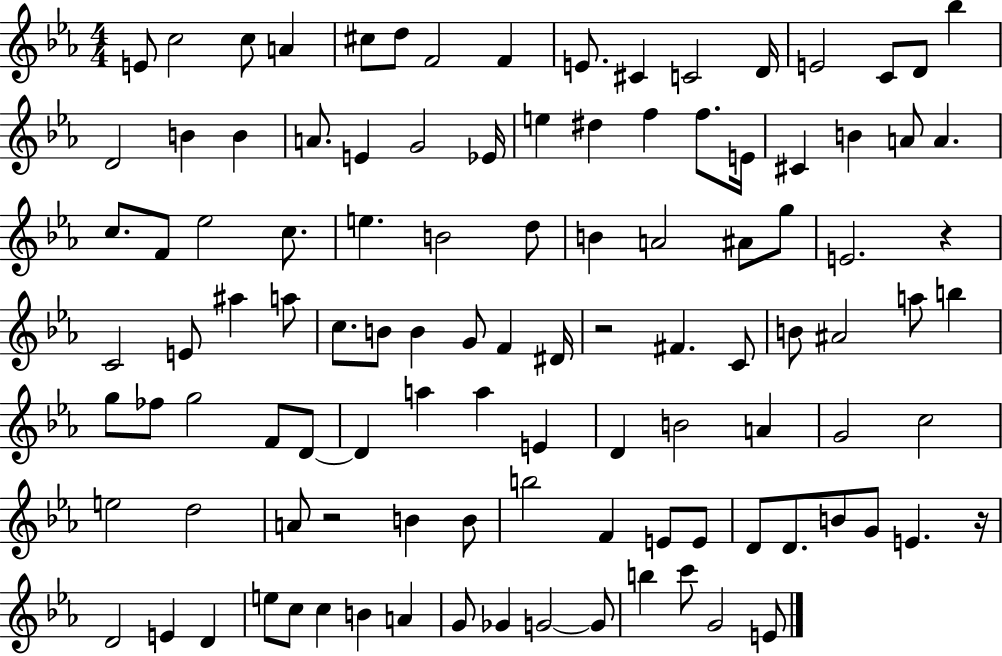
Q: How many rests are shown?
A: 4